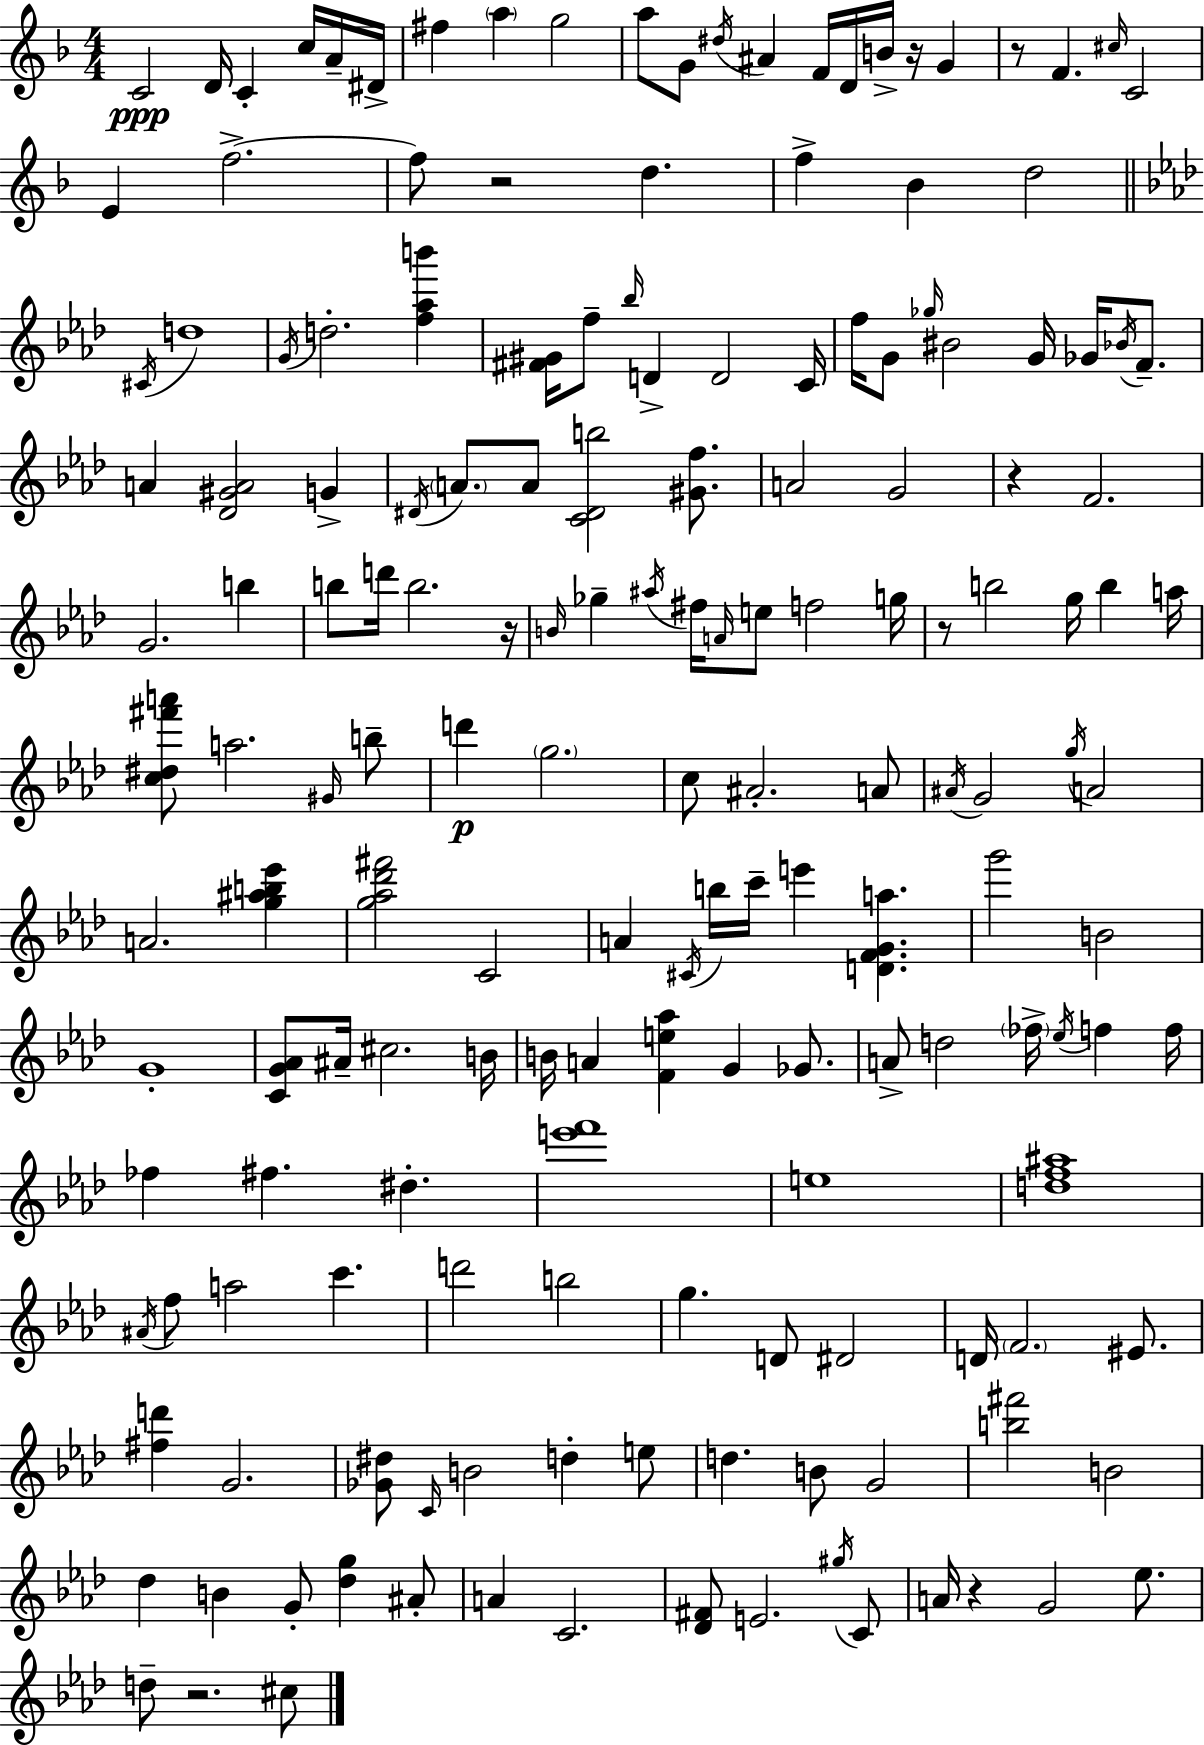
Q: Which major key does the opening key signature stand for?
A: F major